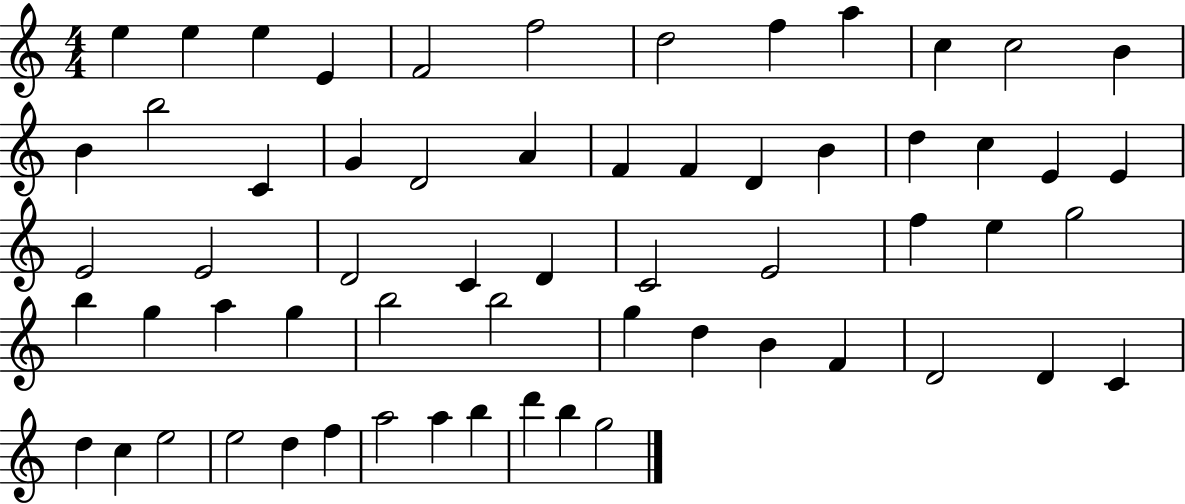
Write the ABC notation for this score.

X:1
T:
M:4/4
L:1/8
K:C
e2 e2 e2 E2 | F4 f4 | d4 f2 a2 | c2 c4 B2 |
B2 b4 C2 | G2 D4 A2 | F2 F2 D2 B2 | d2 c2 E2 E2 |
E4 E4 | D4 C2 D2 | C4 E4 | f2 e2 g4 |
b2 g2 a2 g2 | b4 b4 | g2 d2 B2 F2 | D4 D2 C2 |
d2 c2 e4 | e4 d2 f2 | a4 a2 b2 | d'2 b2 g4 |]